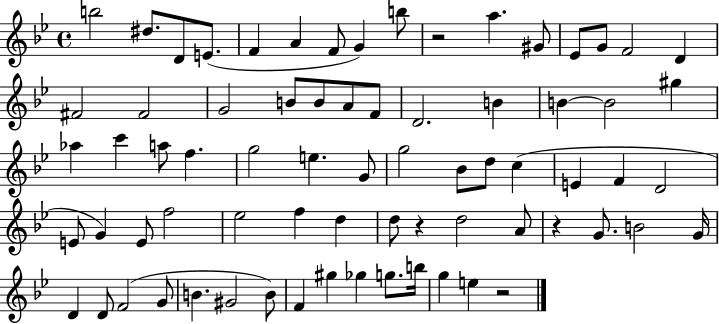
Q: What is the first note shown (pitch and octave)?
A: B5